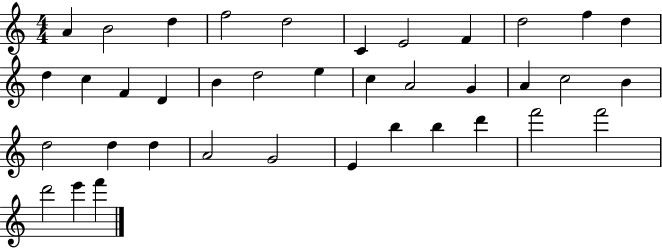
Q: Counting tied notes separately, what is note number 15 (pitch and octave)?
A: D4